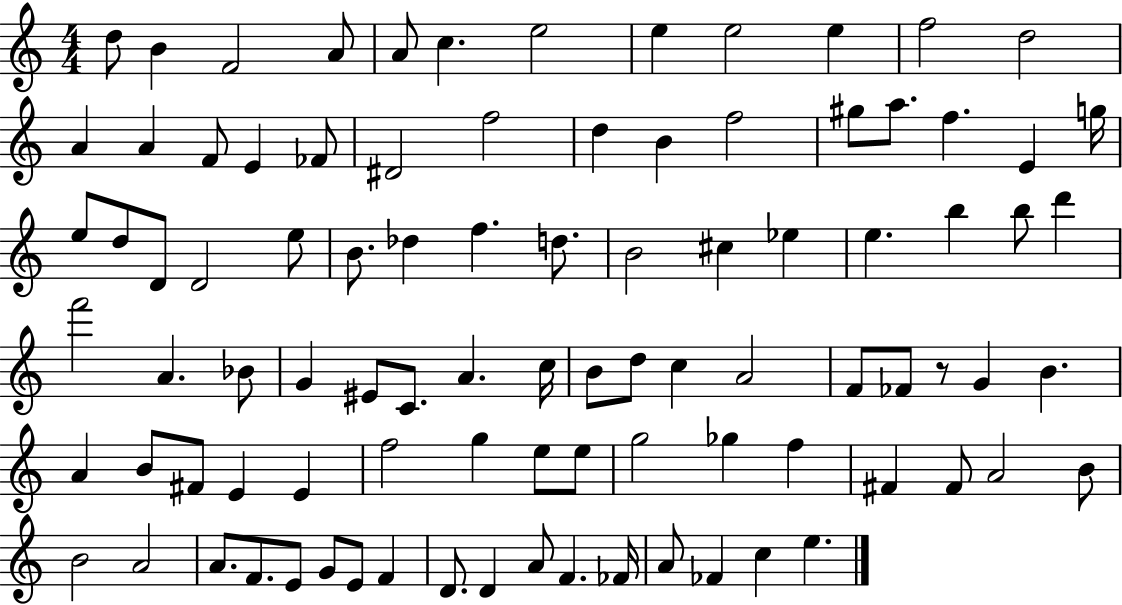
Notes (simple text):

D5/e B4/q F4/h A4/e A4/e C5/q. E5/h E5/q E5/h E5/q F5/h D5/h A4/q A4/q F4/e E4/q Fb4/e D#4/h F5/h D5/q B4/q F5/h G#5/e A5/e. F5/q. E4/q G5/s E5/e D5/e D4/e D4/h E5/e B4/e. Db5/q F5/q. D5/e. B4/h C#5/q Eb5/q E5/q. B5/q B5/e D6/q F6/h A4/q. Bb4/e G4/q E#4/e C4/e. A4/q. C5/s B4/e D5/e C5/q A4/h F4/e Fb4/e R/e G4/q B4/q. A4/q B4/e F#4/e E4/q E4/q F5/h G5/q E5/e E5/e G5/h Gb5/q F5/q F#4/q F#4/e A4/h B4/e B4/h A4/h A4/e. F4/e. E4/e G4/e E4/e F4/q D4/e. D4/q A4/e F4/q. Fb4/s A4/e Fb4/q C5/q E5/q.